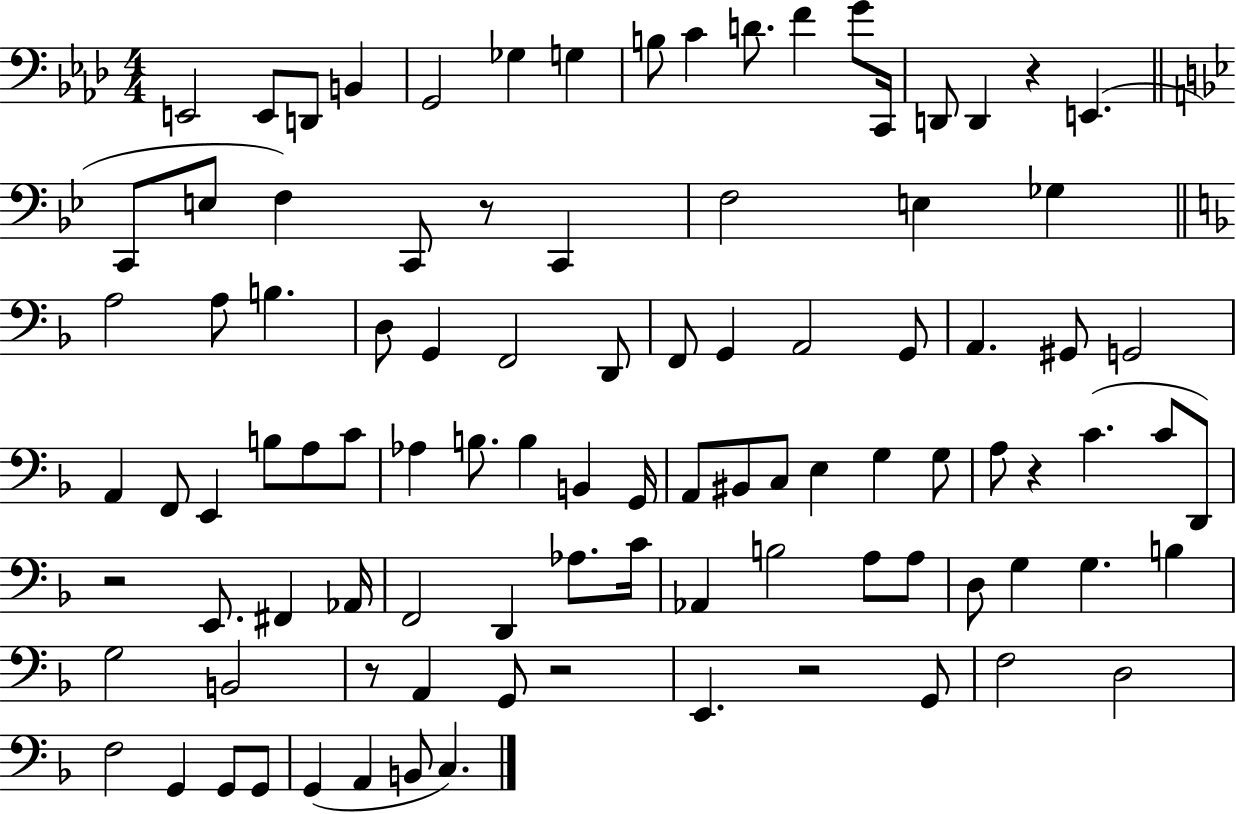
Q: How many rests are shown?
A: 7